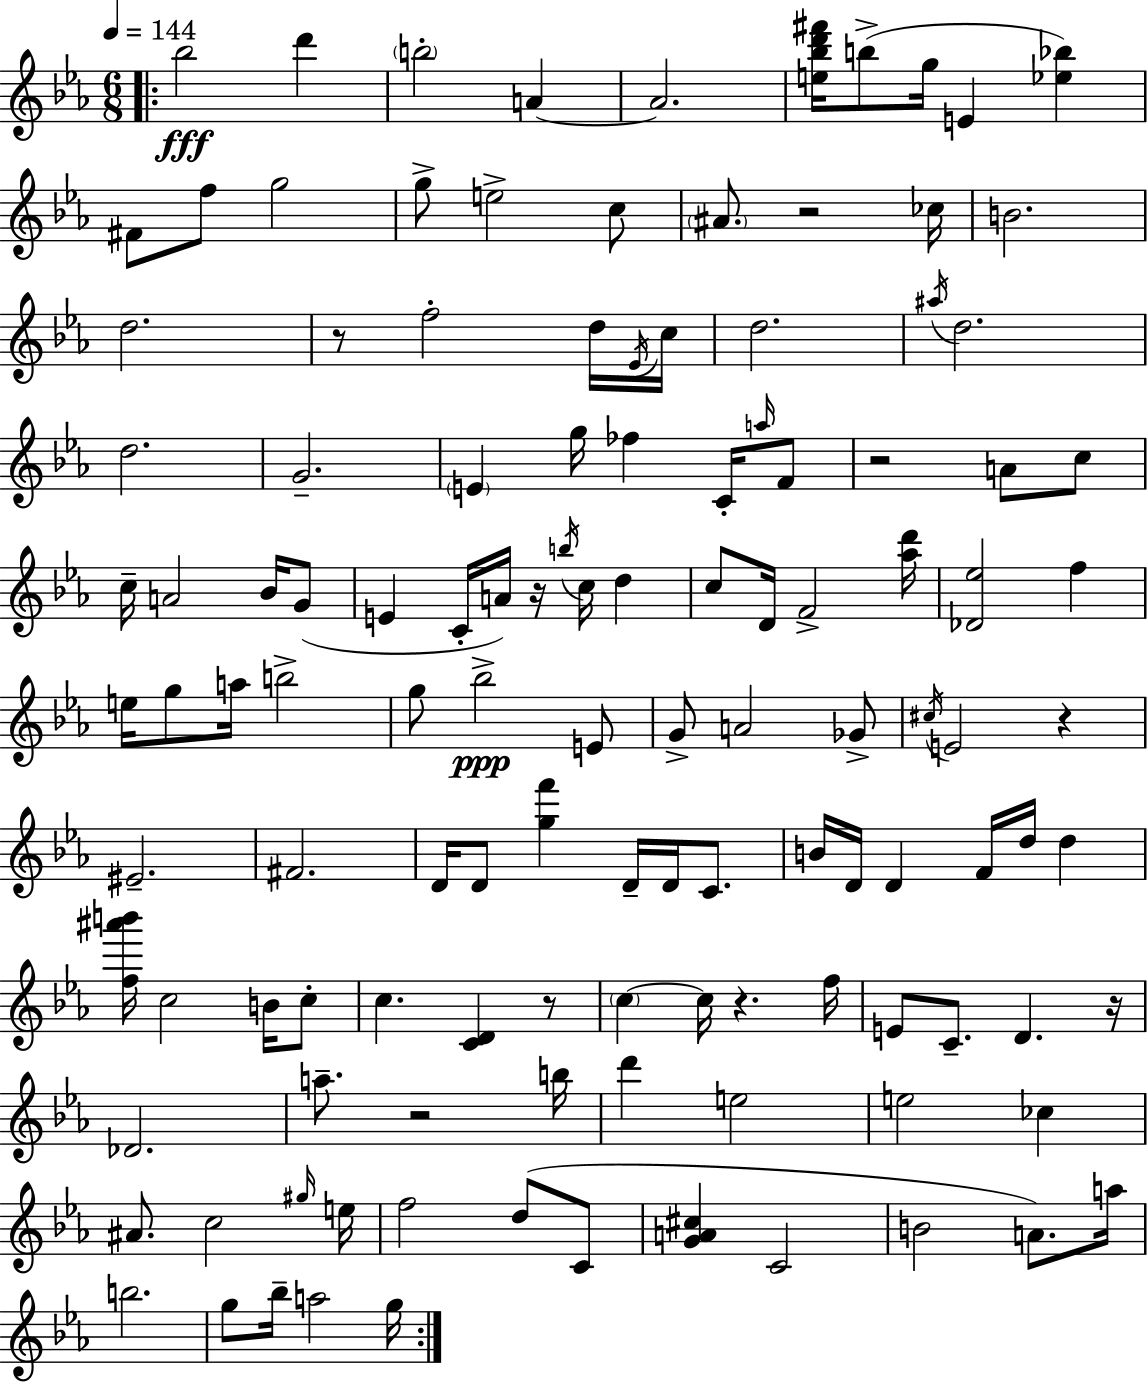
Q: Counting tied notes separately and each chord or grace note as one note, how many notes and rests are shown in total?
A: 124